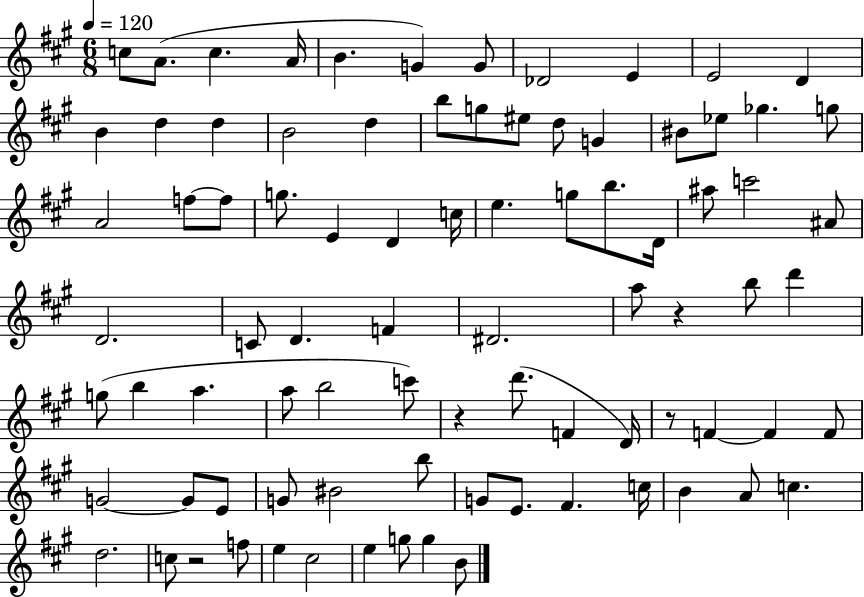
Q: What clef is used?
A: treble